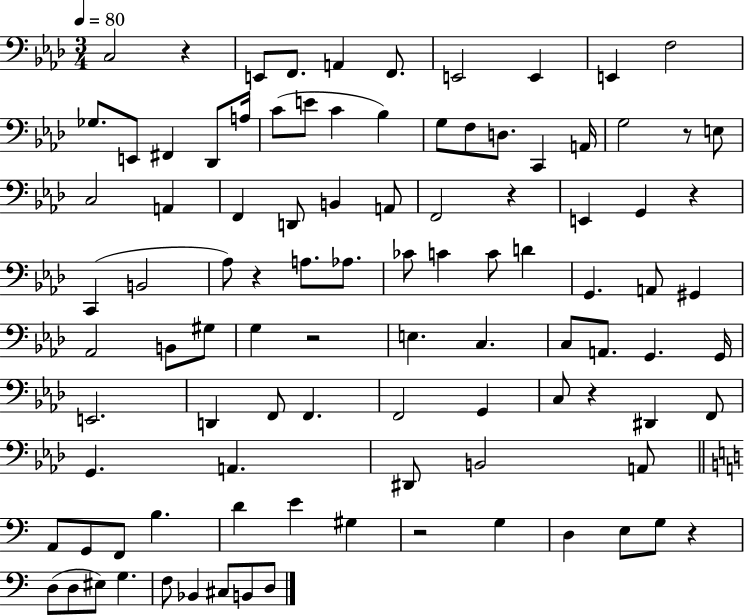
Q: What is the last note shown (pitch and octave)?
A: D3